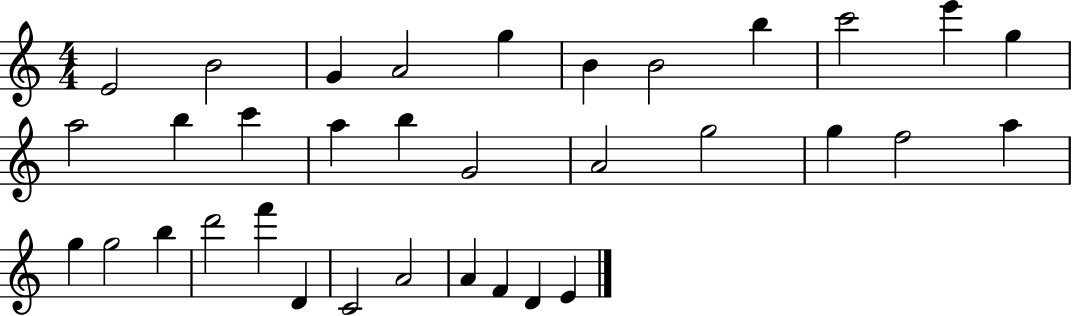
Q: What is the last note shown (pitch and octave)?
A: E4